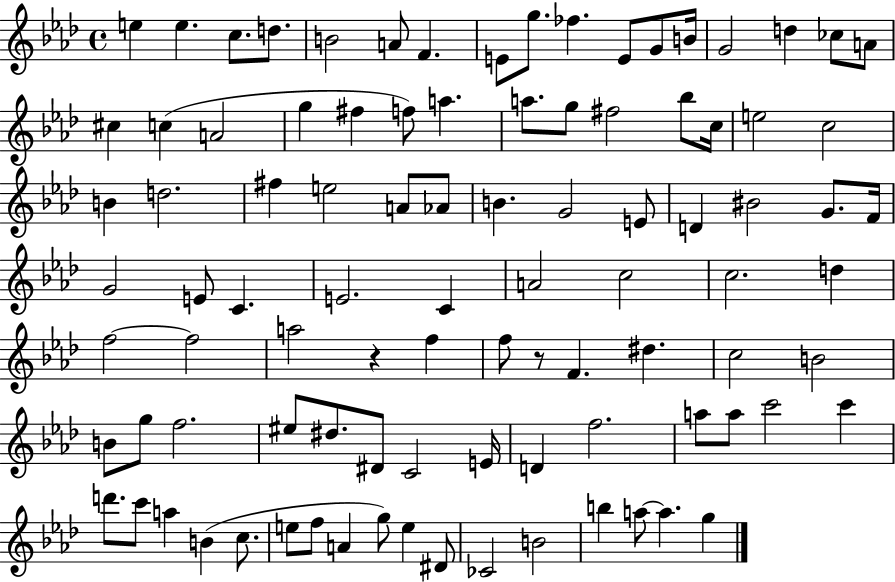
E5/q E5/q. C5/e. D5/e. B4/h A4/e F4/q. E4/e G5/e. Fb5/q. E4/e G4/e B4/s G4/h D5/q Cb5/e A4/e C#5/q C5/q A4/h G5/q F#5/q F5/e A5/q. A5/e. G5/e F#5/h Bb5/e C5/s E5/h C5/h B4/q D5/h. F#5/q E5/h A4/e Ab4/e B4/q. G4/h E4/e D4/q B#4/h G4/e. F4/s G4/h E4/e C4/q. E4/h. C4/q A4/h C5/h C5/h. D5/q F5/h F5/h A5/h R/q F5/q F5/e R/e F4/q. D#5/q. C5/h B4/h B4/e G5/e F5/h. E#5/e D#5/e. D#4/e C4/h E4/s D4/q F5/h. A5/e A5/e C6/h C6/q D6/e. C6/e A5/q B4/q C5/e. E5/e F5/e A4/q G5/e E5/q D#4/e Cb4/h B4/h B5/q A5/e A5/q. G5/q